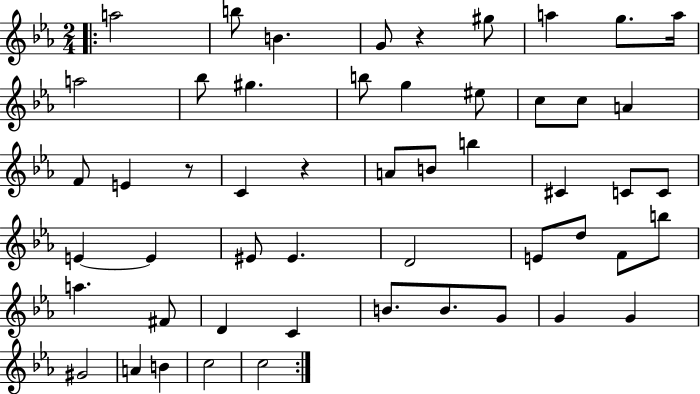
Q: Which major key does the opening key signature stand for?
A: Eb major